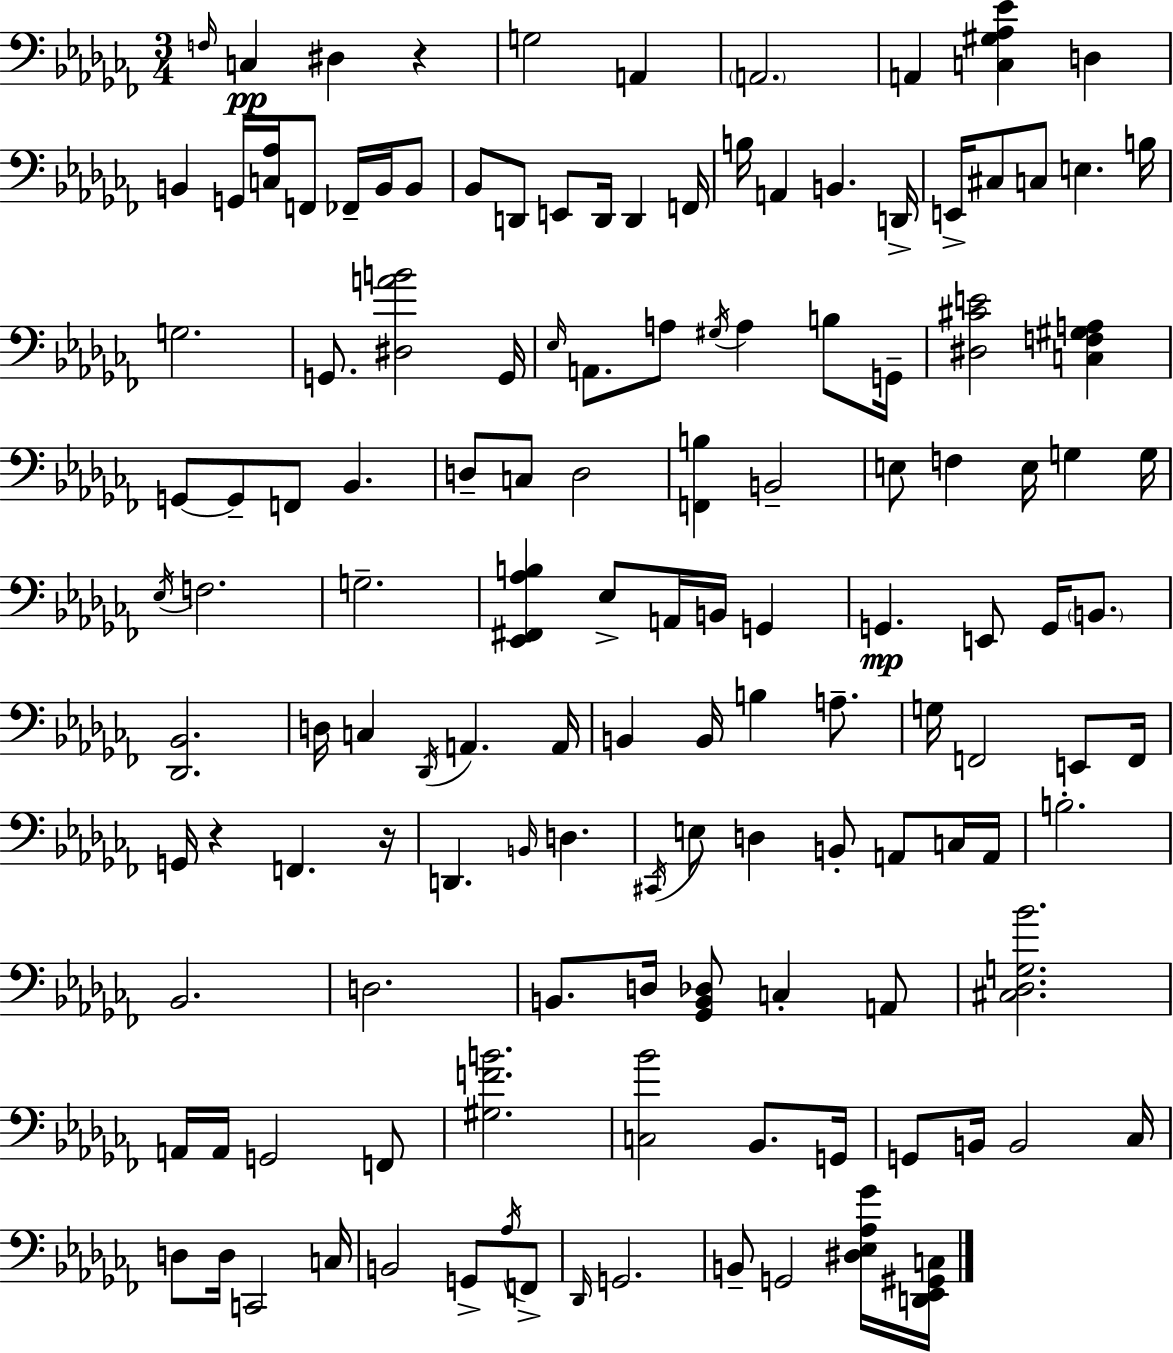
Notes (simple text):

{F3/s} C3/q D#3/q R/q G3/h A2/q A2/h. A2/q [C3,G#3,Ab3,Eb4]/q D3/q B2/q G2/s [C3,Ab3]/s F2/e Fb2/s B2/s B2/e Bb2/e D2/e E2/e D2/s D2/q F2/s B3/s A2/q B2/q. D2/s E2/s C#3/e C3/e E3/q. B3/s G3/h. G2/e. [D#3,A4,B4]/h G2/s {Eb3/s} A2/e. A3/e {G#3/s} A3/q B3/e G2/s [D#3,C#4,E4]/h [C3,F3,G#3,A3]/q G2/e G2/e F2/e Bb2/q. D3/e C3/e D3/h [F2,B3]/q B2/h E3/e F3/q E3/s G3/q G3/s {Eb3/s} F3/h. G3/h. [Eb2,F#2,Ab3,B3]/q Eb3/e A2/s B2/s G2/q G2/q. E2/e G2/s B2/e. [Db2,Bb2]/h. D3/s C3/q {Db2/s} A2/q. A2/s B2/q B2/s B3/q A3/e. G3/s F2/h E2/e F2/s G2/s R/q F2/q. R/s D2/q. {B2/s} D3/q. {C#2/s} E3/e D3/q B2/e A2/e C3/s A2/s B3/h. Bb2/h. D3/h. B2/e. D3/s [Gb2,B2,Db3]/e C3/q A2/e [C#3,Db3,G3,Bb4]/h. A2/s A2/s G2/h F2/e [G#3,F4,B4]/h. [C3,Bb4]/h Bb2/e. G2/s G2/e B2/s B2/h Cb3/s D3/e D3/s C2/h C3/s B2/h G2/e {Ab3/s} F2/e {Db2/s} G2/h. B2/e G2/h [D#3,Eb3,Ab3,Gb4]/s [D2,Eb2,G#2,C3]/s